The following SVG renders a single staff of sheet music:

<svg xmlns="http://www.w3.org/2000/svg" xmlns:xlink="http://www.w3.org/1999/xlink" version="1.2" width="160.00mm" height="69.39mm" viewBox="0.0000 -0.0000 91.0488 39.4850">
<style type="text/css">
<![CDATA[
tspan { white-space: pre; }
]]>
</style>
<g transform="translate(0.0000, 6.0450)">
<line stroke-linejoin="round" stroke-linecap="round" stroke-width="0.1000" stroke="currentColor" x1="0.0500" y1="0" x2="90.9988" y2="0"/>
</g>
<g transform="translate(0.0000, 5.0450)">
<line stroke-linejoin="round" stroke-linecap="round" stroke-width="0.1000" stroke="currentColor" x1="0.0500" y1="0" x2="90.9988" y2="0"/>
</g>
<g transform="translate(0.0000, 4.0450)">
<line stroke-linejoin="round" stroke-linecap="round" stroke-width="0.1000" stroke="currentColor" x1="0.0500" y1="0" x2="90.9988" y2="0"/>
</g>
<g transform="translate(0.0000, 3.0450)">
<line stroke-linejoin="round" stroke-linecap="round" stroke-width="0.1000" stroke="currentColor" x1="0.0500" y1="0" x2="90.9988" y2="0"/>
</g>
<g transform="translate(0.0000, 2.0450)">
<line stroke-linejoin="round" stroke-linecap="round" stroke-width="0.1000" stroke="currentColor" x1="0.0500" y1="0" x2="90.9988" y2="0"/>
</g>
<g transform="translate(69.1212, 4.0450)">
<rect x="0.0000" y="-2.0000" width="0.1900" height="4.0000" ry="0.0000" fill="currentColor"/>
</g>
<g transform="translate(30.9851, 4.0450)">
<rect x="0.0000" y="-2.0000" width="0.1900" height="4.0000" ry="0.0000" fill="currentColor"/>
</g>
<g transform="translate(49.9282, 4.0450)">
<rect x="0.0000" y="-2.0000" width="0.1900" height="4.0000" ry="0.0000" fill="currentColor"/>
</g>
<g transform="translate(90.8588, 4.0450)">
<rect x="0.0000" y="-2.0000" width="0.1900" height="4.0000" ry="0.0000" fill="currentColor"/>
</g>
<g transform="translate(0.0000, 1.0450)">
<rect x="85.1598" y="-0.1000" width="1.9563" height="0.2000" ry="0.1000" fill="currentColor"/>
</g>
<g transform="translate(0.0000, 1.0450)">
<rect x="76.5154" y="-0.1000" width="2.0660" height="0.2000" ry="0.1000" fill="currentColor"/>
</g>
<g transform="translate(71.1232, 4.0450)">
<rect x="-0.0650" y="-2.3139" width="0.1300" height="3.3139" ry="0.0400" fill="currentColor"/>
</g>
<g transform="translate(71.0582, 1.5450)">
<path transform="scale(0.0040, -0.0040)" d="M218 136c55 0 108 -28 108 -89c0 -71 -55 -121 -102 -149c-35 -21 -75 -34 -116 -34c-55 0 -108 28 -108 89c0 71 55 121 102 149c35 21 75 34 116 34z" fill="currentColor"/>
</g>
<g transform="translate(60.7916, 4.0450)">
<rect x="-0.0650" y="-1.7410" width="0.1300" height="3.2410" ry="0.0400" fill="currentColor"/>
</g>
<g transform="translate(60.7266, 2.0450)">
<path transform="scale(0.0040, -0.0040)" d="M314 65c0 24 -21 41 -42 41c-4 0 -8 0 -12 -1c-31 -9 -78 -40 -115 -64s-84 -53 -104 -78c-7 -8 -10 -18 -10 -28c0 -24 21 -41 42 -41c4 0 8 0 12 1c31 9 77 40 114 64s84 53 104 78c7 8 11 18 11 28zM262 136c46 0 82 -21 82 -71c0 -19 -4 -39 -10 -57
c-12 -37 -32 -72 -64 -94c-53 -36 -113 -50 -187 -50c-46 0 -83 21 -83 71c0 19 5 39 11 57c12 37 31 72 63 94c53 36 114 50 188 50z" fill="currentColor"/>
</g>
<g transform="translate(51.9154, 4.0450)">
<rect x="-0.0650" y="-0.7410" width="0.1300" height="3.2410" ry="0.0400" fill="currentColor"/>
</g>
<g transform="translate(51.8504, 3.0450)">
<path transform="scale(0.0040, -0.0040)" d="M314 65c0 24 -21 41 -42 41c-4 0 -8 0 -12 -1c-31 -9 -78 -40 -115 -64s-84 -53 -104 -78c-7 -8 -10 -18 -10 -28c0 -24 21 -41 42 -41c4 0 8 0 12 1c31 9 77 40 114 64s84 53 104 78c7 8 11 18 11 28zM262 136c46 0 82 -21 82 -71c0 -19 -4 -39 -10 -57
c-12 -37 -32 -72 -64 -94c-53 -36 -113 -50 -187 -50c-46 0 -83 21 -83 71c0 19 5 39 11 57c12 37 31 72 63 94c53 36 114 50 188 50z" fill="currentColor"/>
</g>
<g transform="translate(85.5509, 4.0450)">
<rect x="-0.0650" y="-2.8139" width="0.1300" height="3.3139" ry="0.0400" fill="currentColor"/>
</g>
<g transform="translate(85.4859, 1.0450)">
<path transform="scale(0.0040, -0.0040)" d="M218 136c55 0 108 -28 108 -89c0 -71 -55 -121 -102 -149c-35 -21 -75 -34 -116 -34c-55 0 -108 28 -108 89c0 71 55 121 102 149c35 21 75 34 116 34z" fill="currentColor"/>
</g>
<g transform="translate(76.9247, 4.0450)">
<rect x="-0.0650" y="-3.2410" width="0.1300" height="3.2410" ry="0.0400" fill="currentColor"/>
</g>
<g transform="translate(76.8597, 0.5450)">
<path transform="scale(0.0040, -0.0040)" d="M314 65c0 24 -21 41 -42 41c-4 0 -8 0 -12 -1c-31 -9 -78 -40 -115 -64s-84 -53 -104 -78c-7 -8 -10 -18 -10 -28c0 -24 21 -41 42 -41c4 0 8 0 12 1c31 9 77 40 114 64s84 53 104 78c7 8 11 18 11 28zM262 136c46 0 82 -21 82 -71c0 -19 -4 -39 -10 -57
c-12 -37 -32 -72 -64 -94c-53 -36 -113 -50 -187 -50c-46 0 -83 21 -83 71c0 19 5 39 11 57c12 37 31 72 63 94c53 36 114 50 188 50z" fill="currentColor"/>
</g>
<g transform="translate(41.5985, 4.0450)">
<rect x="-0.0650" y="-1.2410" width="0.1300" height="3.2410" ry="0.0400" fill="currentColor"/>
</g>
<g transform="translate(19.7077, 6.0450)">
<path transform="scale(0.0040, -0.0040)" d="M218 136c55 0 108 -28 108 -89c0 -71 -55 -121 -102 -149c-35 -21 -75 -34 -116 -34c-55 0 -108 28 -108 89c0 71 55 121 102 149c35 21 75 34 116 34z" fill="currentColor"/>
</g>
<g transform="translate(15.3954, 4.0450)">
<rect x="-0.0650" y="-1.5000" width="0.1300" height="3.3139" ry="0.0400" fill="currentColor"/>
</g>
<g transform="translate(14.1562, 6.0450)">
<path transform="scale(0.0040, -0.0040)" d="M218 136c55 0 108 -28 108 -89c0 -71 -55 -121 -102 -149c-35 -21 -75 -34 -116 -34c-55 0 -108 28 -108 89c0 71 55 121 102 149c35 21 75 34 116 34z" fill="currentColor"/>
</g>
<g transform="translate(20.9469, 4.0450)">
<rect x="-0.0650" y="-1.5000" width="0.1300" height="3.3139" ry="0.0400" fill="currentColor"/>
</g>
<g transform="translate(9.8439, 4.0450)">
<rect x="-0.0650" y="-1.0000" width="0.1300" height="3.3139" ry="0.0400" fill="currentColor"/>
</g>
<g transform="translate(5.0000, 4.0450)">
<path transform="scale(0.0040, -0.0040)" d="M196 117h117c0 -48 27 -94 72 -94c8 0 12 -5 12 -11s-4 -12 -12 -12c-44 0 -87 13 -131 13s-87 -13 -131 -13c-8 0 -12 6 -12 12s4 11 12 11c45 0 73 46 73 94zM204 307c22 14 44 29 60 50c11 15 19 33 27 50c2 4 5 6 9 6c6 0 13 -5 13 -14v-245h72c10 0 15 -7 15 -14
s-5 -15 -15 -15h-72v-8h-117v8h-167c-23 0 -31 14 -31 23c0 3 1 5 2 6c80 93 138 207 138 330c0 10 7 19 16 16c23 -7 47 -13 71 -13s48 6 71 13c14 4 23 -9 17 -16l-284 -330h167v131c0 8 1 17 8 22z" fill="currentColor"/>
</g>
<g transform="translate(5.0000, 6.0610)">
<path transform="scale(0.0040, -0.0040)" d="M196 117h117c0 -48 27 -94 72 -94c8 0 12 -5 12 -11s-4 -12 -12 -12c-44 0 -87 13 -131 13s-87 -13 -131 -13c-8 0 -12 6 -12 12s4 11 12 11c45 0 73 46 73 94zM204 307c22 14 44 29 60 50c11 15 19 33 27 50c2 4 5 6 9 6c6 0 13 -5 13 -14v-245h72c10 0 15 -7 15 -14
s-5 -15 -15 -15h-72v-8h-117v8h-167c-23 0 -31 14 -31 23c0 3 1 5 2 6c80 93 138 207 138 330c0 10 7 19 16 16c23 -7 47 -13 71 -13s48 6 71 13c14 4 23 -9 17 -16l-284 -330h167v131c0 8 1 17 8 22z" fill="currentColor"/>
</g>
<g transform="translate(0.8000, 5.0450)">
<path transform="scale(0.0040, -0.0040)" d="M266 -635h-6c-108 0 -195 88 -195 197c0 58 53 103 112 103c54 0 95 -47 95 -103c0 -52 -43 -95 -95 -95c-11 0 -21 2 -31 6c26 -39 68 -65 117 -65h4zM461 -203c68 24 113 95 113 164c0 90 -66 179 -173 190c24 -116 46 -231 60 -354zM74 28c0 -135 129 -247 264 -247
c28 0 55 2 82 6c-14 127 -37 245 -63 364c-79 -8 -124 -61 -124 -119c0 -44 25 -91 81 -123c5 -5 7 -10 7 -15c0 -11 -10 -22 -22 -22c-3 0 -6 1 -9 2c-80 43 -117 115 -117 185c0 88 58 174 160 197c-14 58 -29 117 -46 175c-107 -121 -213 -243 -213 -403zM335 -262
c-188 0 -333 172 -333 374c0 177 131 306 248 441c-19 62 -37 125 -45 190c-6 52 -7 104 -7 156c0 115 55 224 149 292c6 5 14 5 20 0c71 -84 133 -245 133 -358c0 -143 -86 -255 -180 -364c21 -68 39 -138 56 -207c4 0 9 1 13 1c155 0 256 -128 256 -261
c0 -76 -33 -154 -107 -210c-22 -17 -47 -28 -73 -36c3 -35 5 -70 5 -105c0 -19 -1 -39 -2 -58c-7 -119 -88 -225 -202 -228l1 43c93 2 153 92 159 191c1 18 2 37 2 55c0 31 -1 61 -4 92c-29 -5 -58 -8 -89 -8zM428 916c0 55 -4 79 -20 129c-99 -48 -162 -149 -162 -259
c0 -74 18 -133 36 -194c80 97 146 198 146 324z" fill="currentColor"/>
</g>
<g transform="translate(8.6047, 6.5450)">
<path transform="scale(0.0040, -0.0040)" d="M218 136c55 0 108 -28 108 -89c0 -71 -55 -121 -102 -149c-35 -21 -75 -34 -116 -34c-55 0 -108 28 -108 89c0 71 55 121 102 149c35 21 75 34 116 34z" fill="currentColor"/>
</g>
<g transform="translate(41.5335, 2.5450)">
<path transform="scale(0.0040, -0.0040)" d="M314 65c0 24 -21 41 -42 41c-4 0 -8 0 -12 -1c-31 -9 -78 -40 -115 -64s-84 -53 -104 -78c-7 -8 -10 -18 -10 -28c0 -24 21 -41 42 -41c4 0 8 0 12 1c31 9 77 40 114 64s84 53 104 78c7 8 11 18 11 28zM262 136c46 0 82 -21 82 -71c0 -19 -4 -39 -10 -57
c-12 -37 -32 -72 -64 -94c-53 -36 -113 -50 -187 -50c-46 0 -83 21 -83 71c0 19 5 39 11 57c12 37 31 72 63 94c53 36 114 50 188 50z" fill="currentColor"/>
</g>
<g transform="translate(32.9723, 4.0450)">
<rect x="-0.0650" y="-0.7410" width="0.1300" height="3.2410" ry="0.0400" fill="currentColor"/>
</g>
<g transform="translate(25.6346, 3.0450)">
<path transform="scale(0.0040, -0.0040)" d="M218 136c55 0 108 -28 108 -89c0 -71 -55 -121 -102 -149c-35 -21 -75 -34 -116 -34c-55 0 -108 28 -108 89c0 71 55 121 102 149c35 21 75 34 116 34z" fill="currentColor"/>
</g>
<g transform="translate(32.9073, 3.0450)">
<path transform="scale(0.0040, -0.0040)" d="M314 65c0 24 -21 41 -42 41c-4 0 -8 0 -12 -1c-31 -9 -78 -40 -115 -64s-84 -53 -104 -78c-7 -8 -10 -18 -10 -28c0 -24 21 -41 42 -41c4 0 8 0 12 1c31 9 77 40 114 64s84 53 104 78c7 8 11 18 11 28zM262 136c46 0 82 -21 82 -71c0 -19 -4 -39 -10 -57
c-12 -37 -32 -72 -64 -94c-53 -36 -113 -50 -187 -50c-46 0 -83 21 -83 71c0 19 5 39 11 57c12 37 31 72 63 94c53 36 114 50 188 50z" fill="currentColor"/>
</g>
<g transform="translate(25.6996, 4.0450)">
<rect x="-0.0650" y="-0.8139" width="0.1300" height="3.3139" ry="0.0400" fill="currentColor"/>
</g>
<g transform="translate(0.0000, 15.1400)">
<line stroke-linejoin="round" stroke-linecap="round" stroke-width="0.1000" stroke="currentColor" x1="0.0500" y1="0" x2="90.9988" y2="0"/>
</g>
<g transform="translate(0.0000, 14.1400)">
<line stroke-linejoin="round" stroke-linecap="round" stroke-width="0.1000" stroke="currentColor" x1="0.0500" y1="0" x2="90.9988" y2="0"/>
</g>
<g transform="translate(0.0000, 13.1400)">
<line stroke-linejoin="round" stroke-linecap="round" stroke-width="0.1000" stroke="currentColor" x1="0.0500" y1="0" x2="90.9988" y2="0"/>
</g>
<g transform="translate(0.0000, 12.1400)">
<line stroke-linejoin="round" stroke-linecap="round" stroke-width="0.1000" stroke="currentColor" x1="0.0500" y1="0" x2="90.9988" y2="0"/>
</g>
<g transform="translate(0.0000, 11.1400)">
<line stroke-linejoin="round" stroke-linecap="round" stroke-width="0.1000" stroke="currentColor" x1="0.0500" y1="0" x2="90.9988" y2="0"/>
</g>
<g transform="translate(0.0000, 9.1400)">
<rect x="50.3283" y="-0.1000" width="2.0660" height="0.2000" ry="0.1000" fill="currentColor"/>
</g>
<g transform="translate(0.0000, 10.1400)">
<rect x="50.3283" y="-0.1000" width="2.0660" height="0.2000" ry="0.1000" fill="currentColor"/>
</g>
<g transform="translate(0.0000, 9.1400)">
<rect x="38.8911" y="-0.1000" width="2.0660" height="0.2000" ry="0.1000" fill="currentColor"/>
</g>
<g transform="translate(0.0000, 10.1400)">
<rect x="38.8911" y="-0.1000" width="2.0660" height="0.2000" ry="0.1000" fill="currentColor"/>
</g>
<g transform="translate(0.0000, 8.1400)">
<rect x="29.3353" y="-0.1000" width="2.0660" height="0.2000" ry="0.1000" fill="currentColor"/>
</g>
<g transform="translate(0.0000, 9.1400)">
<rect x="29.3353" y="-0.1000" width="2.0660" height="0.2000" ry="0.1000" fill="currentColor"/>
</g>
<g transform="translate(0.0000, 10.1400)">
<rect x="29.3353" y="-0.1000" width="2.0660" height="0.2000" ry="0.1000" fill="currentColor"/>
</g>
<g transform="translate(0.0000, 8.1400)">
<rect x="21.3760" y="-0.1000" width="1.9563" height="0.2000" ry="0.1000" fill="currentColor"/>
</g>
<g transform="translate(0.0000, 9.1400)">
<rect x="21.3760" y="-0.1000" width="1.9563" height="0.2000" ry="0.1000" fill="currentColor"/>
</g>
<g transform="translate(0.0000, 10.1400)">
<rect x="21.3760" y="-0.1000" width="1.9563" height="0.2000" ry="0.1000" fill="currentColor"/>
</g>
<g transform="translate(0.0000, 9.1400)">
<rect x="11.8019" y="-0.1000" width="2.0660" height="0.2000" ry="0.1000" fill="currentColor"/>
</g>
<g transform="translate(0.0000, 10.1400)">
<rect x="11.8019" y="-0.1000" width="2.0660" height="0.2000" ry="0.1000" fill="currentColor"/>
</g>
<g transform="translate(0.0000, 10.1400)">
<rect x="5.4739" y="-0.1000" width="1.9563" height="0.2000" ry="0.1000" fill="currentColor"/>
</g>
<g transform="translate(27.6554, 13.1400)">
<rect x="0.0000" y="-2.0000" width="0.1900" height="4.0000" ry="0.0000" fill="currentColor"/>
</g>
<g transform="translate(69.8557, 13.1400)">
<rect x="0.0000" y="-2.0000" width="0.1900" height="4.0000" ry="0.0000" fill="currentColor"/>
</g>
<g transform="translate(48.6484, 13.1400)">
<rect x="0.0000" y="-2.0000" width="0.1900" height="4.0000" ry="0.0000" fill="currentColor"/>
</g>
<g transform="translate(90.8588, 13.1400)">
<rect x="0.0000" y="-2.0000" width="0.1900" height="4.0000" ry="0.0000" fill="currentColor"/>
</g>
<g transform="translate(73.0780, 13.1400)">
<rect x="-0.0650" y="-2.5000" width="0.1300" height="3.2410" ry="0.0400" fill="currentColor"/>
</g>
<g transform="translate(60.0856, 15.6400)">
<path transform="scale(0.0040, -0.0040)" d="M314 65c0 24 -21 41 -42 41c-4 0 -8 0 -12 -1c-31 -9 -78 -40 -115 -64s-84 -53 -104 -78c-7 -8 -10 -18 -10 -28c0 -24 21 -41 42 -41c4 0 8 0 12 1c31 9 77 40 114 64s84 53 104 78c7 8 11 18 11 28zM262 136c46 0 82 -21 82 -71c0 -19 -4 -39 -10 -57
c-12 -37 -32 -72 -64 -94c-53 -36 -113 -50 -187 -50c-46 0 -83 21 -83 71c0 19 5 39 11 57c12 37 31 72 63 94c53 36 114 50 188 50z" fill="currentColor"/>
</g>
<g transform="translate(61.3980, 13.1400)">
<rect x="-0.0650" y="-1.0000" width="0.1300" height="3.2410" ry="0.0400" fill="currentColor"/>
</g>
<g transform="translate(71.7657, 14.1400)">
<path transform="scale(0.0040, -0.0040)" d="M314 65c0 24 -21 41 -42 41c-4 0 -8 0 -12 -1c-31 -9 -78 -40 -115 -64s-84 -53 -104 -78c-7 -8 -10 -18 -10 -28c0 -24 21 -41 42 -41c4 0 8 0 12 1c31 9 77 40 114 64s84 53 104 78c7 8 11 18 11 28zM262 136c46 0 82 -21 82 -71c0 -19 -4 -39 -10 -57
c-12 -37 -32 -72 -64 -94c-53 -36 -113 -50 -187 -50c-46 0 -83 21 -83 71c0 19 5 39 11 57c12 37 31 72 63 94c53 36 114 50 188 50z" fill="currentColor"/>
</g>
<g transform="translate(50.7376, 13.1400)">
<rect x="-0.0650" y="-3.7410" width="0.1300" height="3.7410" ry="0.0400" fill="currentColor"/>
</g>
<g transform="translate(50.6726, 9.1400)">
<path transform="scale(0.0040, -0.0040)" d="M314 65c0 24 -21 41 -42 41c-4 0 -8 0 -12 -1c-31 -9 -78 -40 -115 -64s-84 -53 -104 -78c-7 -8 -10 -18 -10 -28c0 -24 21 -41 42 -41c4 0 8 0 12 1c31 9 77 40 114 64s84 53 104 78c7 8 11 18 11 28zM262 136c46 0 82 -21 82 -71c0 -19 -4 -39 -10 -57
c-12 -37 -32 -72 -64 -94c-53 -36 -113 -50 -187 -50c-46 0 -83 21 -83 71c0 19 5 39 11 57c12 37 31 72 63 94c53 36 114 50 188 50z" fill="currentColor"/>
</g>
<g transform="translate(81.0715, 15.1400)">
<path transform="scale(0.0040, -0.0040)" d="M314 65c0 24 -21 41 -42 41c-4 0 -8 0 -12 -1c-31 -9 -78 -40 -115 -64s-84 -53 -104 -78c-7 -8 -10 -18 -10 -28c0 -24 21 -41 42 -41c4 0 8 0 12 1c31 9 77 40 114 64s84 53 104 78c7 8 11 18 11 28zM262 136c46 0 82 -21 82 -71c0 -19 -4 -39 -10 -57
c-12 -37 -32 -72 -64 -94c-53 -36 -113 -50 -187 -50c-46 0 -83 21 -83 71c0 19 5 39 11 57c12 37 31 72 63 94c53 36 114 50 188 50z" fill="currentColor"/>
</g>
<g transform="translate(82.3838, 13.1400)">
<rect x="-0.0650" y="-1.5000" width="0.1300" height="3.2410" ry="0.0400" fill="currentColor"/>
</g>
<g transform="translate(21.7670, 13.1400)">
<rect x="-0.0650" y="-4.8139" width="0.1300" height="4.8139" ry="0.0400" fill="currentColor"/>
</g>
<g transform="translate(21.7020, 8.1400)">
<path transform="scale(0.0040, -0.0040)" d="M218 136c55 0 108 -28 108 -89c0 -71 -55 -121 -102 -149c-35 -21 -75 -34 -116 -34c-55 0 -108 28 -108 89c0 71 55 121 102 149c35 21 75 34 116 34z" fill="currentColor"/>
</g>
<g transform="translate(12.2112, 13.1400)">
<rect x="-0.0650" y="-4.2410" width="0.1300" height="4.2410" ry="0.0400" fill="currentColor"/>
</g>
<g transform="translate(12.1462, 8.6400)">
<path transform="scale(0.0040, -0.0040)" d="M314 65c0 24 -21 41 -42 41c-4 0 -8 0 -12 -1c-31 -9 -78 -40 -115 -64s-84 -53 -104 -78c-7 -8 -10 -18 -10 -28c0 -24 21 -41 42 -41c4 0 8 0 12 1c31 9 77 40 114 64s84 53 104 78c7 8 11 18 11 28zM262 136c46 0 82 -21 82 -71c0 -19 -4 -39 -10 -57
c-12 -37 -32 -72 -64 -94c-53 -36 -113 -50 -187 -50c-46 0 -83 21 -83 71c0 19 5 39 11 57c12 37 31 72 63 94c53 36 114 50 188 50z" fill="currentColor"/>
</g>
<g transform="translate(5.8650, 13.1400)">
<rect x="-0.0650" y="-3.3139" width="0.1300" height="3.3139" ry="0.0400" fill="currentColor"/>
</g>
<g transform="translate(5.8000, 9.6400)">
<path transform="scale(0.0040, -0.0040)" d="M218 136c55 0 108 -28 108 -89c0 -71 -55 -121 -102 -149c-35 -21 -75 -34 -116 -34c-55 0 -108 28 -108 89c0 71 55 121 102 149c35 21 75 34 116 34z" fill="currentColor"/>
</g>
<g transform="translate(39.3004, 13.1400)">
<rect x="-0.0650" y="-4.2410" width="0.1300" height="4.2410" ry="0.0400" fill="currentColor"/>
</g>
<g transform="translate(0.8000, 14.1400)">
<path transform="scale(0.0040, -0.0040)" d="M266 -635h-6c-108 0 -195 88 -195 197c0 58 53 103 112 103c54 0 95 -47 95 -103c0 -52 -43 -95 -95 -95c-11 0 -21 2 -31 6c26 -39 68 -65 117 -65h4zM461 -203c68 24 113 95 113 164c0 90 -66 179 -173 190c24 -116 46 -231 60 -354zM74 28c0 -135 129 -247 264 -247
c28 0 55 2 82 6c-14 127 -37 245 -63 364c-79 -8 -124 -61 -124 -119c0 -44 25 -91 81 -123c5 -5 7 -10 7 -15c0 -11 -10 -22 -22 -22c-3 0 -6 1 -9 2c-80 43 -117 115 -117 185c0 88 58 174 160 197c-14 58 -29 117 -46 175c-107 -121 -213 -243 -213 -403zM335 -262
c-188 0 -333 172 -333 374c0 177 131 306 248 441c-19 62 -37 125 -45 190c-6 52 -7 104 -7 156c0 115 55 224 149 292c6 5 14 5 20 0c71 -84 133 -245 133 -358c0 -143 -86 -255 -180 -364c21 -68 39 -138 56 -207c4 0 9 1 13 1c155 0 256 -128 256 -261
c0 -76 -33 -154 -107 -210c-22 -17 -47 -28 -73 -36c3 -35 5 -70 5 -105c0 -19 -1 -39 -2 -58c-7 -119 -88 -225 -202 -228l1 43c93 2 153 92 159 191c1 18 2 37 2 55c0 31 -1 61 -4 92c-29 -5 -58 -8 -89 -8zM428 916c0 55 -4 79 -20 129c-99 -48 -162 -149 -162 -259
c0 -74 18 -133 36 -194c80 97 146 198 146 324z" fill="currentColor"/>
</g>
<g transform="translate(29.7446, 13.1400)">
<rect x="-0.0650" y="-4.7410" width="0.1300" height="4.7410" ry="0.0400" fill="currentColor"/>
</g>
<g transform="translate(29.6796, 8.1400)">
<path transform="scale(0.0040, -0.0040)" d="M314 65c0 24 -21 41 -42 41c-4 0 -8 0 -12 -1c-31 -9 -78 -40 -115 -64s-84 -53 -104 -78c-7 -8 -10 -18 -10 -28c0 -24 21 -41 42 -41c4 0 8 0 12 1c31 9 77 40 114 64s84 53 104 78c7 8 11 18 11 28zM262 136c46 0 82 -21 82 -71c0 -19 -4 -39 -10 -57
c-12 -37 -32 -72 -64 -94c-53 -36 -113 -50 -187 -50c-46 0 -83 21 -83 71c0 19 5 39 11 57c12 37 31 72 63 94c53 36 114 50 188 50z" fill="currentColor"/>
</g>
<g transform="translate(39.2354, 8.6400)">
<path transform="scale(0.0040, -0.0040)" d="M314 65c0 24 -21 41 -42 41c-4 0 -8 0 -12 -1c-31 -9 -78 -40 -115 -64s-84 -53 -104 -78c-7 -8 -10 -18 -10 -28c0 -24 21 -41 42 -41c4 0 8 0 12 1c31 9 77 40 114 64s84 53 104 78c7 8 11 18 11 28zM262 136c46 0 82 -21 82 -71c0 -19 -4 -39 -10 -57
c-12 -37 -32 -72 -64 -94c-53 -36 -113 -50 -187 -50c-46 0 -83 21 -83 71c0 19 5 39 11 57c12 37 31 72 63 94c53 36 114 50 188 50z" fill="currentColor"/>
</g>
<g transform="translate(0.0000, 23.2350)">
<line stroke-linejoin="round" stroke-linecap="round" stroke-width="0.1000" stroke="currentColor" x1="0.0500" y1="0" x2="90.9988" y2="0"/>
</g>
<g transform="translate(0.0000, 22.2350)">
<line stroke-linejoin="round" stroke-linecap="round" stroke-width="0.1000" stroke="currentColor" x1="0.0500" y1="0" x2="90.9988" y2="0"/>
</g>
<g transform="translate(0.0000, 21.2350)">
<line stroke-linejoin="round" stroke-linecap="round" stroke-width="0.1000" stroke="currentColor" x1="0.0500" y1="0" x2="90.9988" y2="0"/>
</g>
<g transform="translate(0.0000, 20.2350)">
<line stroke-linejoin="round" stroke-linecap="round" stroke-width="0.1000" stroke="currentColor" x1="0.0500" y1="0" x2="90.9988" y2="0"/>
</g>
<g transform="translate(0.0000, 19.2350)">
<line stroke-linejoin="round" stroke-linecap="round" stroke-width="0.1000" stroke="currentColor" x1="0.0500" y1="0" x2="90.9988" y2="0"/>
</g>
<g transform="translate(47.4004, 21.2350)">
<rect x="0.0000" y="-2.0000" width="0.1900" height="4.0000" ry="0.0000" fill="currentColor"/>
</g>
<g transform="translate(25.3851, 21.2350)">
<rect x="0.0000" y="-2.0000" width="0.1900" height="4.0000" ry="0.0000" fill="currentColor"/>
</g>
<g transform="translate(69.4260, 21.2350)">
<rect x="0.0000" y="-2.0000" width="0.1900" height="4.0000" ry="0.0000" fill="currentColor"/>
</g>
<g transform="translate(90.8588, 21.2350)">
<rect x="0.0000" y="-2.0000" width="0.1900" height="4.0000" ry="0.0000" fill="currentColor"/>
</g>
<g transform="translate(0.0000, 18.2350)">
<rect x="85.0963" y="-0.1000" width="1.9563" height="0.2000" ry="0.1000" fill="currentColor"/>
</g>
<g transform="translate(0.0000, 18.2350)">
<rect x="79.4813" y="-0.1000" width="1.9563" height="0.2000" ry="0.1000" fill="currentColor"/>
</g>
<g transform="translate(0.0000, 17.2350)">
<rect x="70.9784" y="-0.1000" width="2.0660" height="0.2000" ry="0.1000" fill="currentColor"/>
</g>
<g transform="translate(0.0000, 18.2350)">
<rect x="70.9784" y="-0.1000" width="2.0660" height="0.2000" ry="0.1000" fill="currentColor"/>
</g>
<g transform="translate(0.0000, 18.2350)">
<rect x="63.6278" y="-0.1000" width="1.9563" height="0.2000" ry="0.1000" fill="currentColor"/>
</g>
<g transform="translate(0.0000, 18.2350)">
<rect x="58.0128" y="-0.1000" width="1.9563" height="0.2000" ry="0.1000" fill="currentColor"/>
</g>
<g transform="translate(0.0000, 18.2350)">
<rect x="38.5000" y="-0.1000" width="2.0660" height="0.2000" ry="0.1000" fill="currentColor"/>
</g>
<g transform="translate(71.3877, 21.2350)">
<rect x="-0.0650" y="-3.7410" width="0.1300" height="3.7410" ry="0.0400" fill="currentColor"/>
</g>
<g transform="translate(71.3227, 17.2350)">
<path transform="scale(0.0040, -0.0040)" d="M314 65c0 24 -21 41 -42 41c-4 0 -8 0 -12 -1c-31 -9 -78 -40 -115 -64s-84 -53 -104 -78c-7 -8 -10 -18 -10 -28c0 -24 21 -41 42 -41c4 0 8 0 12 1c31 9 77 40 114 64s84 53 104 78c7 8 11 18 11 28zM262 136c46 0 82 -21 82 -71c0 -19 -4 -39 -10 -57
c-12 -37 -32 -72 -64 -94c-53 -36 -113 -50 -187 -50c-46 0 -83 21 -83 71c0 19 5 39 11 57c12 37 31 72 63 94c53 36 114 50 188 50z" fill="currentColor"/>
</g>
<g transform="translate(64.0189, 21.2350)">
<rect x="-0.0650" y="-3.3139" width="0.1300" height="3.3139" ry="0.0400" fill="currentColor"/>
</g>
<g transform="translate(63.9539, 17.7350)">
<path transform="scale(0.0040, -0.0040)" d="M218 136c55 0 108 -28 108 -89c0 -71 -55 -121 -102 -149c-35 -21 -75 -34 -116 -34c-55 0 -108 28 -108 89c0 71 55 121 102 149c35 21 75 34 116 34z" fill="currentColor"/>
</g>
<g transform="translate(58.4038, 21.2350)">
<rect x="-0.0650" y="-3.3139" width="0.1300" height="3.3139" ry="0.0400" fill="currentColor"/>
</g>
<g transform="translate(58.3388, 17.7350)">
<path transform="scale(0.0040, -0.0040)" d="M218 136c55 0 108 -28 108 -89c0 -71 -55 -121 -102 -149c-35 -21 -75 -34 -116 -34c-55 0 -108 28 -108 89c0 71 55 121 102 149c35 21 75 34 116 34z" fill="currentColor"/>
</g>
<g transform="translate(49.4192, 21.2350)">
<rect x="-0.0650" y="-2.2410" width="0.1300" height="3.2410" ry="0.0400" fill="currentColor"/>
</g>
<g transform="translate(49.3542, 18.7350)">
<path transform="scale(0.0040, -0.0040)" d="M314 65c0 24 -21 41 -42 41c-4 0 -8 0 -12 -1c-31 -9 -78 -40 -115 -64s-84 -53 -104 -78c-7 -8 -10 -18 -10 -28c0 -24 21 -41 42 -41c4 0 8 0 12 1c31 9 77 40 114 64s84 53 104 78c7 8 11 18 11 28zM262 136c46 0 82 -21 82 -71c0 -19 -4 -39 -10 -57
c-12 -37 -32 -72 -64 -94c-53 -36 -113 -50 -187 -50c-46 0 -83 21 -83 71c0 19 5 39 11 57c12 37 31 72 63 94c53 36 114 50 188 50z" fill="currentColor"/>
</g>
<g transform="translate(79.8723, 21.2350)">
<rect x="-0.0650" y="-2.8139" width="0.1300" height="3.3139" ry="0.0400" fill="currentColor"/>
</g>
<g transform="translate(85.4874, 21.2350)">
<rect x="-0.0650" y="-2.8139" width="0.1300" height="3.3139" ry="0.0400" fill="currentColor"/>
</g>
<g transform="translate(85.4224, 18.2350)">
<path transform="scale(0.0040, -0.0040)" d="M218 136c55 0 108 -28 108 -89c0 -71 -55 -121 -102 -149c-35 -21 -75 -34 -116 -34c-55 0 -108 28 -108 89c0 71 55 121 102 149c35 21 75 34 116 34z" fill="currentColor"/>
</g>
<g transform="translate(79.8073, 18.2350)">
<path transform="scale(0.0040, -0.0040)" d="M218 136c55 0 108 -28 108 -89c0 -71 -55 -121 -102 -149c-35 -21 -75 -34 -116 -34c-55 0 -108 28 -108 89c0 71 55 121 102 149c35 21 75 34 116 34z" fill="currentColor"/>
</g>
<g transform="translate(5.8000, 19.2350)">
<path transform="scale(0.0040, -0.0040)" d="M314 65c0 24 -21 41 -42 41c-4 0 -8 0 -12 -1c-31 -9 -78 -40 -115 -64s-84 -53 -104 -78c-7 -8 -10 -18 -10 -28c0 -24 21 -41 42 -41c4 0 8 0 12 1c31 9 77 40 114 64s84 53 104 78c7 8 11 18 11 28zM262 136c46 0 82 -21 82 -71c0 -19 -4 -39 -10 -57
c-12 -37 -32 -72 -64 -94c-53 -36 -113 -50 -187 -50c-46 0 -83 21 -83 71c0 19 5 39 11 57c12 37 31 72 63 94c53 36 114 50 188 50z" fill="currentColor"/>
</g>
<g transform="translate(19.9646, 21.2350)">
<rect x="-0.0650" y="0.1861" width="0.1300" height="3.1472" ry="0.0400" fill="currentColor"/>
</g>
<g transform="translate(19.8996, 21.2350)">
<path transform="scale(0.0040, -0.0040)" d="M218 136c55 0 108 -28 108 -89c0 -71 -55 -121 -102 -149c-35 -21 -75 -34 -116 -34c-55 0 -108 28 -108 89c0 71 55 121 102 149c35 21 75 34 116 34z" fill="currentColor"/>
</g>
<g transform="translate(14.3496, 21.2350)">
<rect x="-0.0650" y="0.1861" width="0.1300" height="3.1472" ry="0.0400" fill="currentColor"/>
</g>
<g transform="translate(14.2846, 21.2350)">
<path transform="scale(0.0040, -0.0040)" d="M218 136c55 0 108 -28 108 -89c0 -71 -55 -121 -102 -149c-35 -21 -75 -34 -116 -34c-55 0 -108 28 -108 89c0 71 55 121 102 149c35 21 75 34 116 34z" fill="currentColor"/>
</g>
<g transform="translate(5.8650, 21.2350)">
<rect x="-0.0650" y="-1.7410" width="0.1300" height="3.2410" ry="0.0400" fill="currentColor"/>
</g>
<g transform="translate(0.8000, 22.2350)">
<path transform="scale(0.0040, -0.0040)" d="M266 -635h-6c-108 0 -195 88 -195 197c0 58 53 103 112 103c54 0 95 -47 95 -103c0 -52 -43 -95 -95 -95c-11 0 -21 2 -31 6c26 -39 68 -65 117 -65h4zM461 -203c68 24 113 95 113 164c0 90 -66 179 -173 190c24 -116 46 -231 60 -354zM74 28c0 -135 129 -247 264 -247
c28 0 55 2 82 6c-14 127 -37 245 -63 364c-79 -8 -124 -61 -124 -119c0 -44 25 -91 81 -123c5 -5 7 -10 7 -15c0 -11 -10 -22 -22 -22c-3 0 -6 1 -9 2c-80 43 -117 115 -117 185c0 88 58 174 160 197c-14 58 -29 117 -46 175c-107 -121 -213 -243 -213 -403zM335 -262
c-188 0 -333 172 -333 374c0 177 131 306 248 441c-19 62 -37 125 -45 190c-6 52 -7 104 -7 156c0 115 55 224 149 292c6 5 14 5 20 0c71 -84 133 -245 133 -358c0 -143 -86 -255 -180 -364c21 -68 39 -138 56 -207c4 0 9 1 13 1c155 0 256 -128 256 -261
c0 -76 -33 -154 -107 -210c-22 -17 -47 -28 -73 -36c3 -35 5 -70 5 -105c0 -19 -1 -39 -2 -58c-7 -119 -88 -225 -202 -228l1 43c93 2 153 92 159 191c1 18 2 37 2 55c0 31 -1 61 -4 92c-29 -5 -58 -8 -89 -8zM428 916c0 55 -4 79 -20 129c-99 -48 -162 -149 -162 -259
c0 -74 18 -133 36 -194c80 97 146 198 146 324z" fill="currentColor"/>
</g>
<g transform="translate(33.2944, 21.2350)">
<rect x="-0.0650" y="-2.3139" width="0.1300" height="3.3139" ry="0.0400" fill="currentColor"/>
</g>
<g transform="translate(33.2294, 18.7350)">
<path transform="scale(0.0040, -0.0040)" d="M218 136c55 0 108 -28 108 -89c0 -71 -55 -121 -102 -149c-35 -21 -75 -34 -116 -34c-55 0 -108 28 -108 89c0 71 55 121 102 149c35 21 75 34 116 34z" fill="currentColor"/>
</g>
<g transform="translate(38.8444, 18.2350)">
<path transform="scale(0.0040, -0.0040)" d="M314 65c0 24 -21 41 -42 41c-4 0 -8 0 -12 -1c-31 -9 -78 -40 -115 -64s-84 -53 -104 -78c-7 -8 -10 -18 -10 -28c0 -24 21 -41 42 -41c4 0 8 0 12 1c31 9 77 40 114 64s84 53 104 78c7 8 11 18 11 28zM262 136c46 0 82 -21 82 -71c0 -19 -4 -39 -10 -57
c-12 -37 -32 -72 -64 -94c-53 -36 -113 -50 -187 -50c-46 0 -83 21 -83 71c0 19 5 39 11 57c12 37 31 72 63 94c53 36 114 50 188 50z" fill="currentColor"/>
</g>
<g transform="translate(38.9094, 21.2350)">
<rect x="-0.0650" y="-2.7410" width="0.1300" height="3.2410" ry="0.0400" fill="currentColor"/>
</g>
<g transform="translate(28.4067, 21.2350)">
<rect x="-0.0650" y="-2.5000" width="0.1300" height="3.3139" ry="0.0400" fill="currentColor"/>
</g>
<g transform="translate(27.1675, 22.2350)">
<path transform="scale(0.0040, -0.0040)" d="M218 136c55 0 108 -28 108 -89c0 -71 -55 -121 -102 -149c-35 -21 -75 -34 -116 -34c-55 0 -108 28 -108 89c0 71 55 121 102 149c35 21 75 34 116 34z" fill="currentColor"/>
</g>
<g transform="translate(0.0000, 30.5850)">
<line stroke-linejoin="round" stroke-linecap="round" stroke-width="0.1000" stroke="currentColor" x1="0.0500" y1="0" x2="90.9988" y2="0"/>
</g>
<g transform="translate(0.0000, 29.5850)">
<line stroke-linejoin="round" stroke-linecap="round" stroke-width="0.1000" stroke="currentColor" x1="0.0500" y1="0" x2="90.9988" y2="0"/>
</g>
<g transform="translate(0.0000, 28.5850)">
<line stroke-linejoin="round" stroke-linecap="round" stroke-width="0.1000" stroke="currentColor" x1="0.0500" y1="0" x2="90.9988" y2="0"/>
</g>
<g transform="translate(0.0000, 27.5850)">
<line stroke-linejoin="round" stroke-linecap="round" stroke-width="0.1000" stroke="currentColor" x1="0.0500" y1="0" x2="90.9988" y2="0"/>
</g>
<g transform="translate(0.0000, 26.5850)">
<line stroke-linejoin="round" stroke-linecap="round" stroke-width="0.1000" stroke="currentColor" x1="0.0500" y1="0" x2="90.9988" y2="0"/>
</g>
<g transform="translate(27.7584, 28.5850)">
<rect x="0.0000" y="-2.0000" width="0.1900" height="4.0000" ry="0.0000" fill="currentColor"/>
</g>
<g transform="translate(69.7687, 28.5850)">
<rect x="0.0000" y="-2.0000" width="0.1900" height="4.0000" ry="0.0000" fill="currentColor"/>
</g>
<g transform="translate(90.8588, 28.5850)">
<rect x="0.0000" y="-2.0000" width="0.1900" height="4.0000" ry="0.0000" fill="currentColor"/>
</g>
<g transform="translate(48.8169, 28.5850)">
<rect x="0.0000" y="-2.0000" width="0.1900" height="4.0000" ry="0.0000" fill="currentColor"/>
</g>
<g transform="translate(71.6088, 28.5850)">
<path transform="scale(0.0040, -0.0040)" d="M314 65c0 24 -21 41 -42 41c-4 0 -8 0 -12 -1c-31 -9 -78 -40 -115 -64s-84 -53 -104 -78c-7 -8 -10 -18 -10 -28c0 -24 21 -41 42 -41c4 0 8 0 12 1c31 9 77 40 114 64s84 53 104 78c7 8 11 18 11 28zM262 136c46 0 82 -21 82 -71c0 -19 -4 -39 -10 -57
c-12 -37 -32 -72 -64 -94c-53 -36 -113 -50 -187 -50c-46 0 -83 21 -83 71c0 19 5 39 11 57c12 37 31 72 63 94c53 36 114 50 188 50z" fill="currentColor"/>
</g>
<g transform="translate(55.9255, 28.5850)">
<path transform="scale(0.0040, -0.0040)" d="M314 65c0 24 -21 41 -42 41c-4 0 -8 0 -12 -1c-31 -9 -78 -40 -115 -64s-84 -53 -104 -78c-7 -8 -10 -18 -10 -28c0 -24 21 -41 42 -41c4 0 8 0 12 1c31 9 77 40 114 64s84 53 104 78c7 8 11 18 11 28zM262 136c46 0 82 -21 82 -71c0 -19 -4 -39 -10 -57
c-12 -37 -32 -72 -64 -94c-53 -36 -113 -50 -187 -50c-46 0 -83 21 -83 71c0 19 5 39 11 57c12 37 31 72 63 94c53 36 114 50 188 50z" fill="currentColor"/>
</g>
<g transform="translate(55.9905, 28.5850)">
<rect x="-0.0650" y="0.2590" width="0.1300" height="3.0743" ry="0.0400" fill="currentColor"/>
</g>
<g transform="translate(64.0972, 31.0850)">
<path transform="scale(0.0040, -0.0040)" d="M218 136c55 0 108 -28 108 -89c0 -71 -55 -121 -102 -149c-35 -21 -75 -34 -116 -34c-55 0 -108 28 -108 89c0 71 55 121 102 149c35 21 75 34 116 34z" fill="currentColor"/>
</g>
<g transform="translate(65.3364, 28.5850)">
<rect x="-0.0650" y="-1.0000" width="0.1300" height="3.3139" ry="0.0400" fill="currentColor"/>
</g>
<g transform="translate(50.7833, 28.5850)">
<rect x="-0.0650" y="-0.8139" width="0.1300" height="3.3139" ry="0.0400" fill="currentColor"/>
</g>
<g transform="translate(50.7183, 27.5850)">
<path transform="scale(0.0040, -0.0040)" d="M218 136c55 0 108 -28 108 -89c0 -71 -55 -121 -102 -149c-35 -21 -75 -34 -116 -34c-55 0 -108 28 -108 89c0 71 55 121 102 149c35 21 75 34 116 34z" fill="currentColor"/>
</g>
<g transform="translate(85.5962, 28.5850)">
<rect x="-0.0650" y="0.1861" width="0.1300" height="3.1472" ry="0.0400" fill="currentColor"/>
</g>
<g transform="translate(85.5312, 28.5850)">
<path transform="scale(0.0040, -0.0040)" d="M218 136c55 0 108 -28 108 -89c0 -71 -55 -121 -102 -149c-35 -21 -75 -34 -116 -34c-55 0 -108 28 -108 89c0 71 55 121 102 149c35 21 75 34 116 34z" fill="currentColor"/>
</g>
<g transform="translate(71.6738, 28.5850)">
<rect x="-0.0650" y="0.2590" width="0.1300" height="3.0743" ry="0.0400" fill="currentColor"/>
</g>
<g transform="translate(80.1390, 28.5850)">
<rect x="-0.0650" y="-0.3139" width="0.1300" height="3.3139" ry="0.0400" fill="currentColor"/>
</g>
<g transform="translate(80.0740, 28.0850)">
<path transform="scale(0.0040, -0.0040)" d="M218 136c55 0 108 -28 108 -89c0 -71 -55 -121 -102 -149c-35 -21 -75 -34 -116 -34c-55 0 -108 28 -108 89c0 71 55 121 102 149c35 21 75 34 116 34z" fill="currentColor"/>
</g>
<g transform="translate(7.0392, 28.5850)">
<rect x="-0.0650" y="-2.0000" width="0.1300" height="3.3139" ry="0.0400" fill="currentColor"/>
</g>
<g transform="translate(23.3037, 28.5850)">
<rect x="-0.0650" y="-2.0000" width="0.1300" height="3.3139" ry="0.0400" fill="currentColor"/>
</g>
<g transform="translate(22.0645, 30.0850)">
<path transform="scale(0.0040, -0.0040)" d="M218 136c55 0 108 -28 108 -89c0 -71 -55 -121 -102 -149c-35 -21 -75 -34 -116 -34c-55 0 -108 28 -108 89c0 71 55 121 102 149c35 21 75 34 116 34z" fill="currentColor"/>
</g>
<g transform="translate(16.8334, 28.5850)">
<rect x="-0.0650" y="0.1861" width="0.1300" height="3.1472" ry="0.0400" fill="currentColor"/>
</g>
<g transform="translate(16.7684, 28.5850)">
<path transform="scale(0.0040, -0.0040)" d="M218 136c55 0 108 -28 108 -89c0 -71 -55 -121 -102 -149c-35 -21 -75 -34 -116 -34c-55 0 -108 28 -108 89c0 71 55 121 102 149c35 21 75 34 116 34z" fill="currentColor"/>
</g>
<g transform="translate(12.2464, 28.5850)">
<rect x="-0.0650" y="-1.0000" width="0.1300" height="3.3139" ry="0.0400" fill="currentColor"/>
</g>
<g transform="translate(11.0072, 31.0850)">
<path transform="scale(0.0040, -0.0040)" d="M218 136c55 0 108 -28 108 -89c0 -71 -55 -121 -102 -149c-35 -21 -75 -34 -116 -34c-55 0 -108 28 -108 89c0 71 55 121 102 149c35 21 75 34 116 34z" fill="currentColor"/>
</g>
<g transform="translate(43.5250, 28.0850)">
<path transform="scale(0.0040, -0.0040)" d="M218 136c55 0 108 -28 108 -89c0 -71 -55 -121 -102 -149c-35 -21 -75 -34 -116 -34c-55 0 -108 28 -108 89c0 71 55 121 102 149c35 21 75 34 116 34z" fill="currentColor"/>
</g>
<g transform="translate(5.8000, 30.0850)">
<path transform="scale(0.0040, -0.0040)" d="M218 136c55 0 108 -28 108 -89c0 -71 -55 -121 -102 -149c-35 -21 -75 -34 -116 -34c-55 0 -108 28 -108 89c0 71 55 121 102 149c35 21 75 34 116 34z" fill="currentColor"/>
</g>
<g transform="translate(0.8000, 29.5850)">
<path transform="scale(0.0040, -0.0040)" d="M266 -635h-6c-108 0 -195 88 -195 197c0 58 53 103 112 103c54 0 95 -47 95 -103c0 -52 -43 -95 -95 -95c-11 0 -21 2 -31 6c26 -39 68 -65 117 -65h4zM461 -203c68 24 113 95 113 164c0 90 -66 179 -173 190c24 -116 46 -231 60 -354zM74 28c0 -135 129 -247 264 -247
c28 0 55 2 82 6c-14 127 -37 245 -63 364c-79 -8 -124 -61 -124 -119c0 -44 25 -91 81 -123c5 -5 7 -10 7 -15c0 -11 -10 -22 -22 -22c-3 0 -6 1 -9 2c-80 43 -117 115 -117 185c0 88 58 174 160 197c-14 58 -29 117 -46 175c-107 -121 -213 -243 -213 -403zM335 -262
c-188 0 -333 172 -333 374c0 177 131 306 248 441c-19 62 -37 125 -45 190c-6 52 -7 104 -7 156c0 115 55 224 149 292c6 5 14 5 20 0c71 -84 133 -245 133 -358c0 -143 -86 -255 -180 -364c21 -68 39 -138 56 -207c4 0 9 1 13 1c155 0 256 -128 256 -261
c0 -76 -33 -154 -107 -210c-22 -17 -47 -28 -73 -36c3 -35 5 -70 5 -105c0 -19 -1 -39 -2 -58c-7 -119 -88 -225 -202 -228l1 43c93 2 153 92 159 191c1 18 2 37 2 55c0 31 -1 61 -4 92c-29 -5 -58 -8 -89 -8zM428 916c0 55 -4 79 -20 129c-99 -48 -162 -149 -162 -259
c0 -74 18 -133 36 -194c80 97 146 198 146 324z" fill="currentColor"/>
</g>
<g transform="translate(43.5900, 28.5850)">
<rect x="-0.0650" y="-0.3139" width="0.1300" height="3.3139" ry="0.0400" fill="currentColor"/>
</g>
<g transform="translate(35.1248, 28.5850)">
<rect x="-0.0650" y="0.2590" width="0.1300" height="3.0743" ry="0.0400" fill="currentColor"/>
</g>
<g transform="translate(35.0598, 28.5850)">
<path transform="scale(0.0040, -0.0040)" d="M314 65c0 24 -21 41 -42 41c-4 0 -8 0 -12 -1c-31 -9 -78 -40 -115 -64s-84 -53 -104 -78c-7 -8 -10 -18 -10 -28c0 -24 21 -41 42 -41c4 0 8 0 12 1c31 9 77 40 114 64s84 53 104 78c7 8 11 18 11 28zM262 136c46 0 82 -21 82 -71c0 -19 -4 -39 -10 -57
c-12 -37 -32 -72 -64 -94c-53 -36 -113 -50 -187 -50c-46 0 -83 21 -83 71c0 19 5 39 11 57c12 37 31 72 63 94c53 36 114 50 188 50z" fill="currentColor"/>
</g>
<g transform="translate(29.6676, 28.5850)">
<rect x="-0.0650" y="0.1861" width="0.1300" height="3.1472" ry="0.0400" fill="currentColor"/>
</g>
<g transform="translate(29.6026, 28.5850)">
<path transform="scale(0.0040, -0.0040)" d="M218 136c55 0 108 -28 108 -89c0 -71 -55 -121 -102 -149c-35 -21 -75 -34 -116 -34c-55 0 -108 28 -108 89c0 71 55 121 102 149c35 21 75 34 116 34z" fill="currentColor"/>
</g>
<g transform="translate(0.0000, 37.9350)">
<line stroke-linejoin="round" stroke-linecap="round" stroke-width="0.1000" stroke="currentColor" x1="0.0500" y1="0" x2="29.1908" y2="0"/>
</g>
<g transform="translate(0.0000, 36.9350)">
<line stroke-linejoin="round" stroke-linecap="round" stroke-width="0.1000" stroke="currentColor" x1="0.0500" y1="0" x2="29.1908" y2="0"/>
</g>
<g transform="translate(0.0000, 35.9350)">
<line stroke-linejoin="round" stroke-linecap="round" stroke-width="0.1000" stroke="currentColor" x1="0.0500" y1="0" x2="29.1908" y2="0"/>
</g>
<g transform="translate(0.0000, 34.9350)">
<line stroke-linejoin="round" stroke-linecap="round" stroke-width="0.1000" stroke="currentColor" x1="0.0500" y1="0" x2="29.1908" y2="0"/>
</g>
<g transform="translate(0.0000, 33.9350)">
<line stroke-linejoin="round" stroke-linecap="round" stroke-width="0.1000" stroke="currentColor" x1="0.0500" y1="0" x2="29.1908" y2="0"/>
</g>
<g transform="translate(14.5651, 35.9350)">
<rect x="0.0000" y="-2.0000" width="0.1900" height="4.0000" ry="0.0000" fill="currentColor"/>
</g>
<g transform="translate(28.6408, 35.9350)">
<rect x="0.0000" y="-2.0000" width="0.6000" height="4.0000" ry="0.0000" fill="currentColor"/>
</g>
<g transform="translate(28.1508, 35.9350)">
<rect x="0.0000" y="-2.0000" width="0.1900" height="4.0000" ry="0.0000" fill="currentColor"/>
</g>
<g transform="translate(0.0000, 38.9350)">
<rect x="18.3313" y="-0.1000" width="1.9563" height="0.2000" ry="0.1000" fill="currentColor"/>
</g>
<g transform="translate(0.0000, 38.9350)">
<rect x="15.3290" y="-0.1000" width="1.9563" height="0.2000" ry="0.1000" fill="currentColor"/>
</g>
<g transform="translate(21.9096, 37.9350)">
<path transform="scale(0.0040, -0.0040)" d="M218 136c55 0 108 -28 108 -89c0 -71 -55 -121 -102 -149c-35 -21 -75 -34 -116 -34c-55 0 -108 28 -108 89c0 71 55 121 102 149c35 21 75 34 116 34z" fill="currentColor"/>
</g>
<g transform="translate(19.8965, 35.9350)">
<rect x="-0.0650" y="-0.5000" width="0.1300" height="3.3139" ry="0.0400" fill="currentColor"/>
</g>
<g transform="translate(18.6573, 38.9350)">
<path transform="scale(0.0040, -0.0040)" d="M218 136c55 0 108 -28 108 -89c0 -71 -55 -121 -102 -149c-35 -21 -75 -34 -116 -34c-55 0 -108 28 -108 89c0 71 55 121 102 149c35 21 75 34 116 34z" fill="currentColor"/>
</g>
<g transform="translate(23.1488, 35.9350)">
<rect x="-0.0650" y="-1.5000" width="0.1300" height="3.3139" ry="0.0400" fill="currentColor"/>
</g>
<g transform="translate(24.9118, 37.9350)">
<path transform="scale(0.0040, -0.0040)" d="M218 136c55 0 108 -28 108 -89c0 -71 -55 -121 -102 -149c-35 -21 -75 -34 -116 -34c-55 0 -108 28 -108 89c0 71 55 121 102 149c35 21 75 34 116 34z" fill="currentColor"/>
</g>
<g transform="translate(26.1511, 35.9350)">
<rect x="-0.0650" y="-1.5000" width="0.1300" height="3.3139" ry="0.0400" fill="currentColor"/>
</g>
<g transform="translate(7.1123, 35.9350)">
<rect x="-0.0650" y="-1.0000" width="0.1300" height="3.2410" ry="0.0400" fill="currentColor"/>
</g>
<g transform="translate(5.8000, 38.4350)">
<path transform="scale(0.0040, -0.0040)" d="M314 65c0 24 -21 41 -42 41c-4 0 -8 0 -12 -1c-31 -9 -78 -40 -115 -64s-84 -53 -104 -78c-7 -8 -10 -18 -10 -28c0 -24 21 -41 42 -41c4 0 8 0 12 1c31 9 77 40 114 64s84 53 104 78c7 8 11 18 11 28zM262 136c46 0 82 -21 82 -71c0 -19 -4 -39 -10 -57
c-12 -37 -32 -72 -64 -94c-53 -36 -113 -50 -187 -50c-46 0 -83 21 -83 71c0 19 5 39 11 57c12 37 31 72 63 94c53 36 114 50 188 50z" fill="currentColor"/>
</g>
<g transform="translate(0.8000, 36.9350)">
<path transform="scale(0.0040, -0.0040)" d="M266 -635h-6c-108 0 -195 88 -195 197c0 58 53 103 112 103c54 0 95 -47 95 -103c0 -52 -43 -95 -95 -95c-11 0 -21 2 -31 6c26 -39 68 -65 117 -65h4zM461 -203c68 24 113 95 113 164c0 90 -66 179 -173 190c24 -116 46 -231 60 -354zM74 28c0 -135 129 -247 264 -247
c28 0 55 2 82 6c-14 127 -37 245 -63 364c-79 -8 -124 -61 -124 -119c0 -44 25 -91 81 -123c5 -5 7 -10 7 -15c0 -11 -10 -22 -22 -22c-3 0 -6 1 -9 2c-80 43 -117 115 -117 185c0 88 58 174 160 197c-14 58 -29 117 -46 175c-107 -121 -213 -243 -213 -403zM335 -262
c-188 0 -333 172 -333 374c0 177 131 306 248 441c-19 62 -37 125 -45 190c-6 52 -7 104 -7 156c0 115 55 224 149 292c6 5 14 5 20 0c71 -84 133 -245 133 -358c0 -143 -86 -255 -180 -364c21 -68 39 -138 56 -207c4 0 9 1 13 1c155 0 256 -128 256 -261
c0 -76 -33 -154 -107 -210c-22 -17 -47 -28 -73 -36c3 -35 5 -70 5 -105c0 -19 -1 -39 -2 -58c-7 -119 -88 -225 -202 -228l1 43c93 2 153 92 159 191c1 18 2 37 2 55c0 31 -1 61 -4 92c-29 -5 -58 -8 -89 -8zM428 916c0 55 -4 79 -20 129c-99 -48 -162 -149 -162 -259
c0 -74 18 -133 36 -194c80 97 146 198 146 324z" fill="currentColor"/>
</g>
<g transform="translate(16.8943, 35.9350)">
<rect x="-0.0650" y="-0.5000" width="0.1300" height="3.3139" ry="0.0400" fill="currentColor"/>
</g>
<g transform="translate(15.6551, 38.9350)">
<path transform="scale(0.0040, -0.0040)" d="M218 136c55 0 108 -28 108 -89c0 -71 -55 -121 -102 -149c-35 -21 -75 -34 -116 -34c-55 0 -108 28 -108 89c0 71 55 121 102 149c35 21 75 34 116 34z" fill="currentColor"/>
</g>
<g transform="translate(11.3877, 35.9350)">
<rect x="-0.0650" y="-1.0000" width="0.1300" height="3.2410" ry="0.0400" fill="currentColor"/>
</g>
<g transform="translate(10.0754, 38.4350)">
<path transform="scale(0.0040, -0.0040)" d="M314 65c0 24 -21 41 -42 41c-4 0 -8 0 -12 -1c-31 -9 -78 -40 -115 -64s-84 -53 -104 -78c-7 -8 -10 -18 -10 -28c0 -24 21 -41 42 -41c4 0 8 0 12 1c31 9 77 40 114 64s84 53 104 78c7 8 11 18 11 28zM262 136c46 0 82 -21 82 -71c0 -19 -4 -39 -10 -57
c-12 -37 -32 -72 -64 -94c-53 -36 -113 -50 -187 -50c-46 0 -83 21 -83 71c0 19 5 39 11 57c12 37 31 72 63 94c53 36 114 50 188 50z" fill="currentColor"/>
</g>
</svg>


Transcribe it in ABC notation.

X:1
T:
M:4/4
L:1/8
K:C
D2 E2 E2 d2 | d4 e4 | d4 f4 | g2 b4 a2 |
b2 d'4 e'2 | e'4 d'4 | c'4 D4 | G4 E4 |
f4 B2 B2 | G2 g2 a4 | g4 b2 b2 | c'4 a2 a2 |
F2 D2 B2 F2 | B2 B4 c2 | d2 B4 D2 | B4 c2 B2 |
D4 D4 | C2 C2 E2 E2 |]